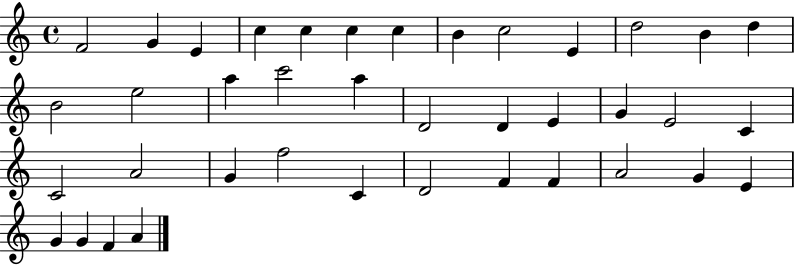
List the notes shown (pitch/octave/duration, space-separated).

F4/h G4/q E4/q C5/q C5/q C5/q C5/q B4/q C5/h E4/q D5/h B4/q D5/q B4/h E5/h A5/q C6/h A5/q D4/h D4/q E4/q G4/q E4/h C4/q C4/h A4/h G4/q F5/h C4/q D4/h F4/q F4/q A4/h G4/q E4/q G4/q G4/q F4/q A4/q